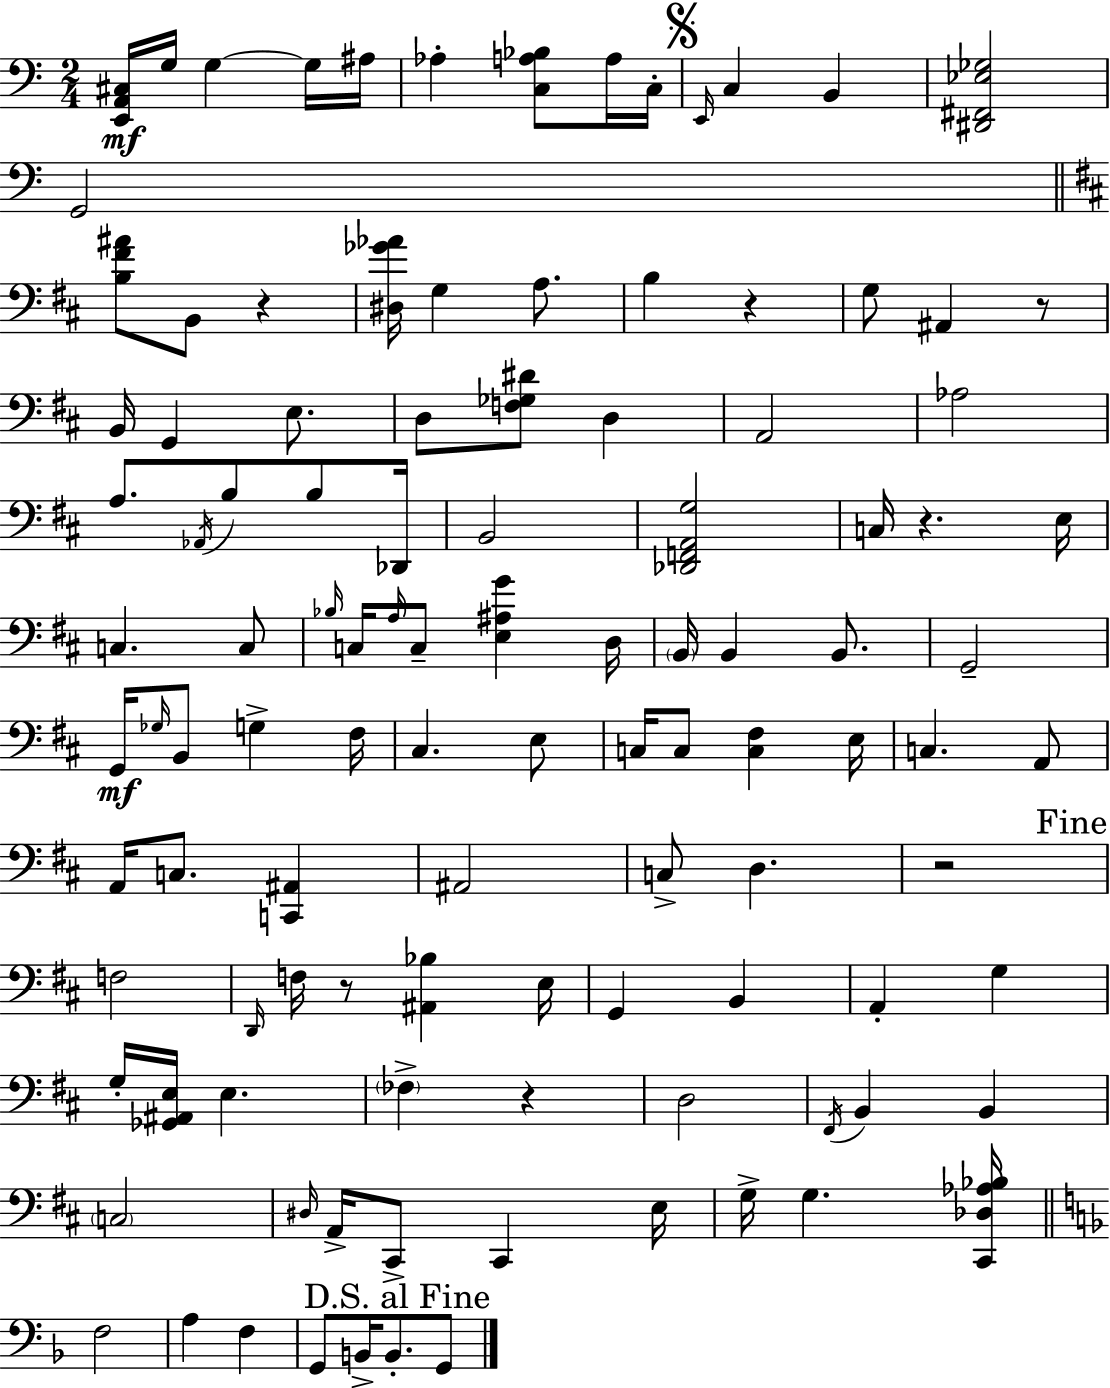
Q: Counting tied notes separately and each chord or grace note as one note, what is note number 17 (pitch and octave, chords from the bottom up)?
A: [D#3,Gb4,Ab4]